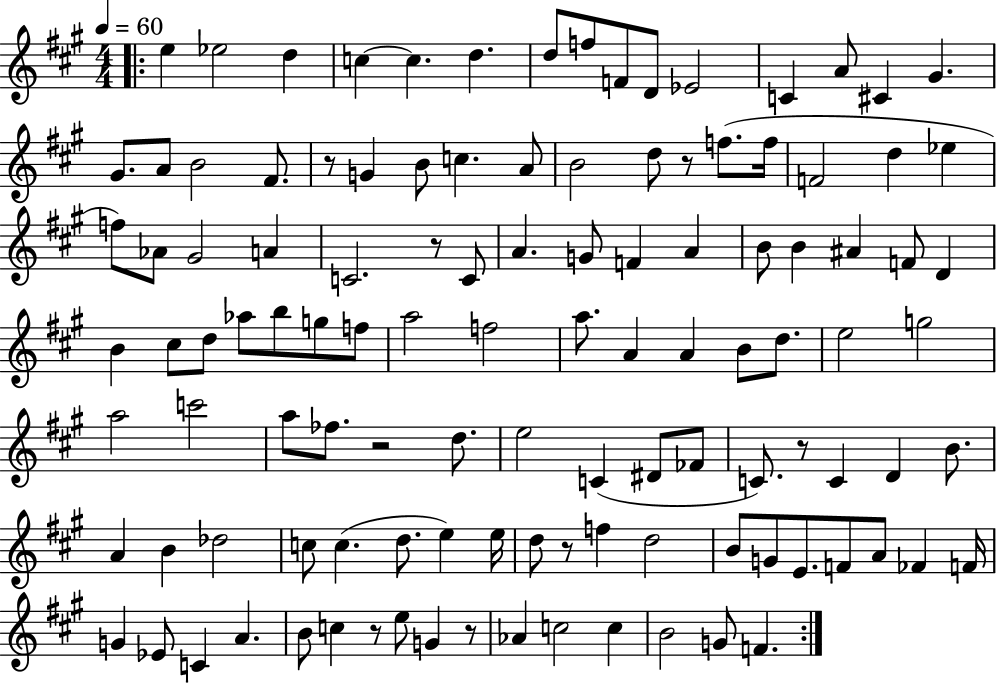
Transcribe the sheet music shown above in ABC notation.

X:1
T:
M:4/4
L:1/8
Q:1/4=60
K:A
|: e2 _e4 d2 | =c2- =c3 d3 | d =f =F D _E4 | =C2 A ^C2 G3 |
G3/2 A B4 F3/2 | z =G2 B =c3 A | B4 d z (=f3/2 =f/2 | =F4 d2 _e2 |
=f) _A G4 =A2 | =C6 z =C | A3 =G =F2 A2 | B B2 ^A2 =F D2 |
B2 c d _a b =g =f | a4 =f4 | a3/2 A2 A2 B d3/2 | e4 =g4 |
a4 =c'4 | a _f3/2 z4 d3/2 | e4 (=C2 ^D _F | =C3/2) z =C2 D2 B3/2 |
A2 B2 _d4 | =c (=c3 d3/2 e2) e/2 | d z =f2 d4 | B =G E3/2 =F A _F2 =F/2 |
=G2 _E =C2 A3 | B =c2 z e =G2 z | _A2 =c4 =c2 | B4 =G =F3 :|